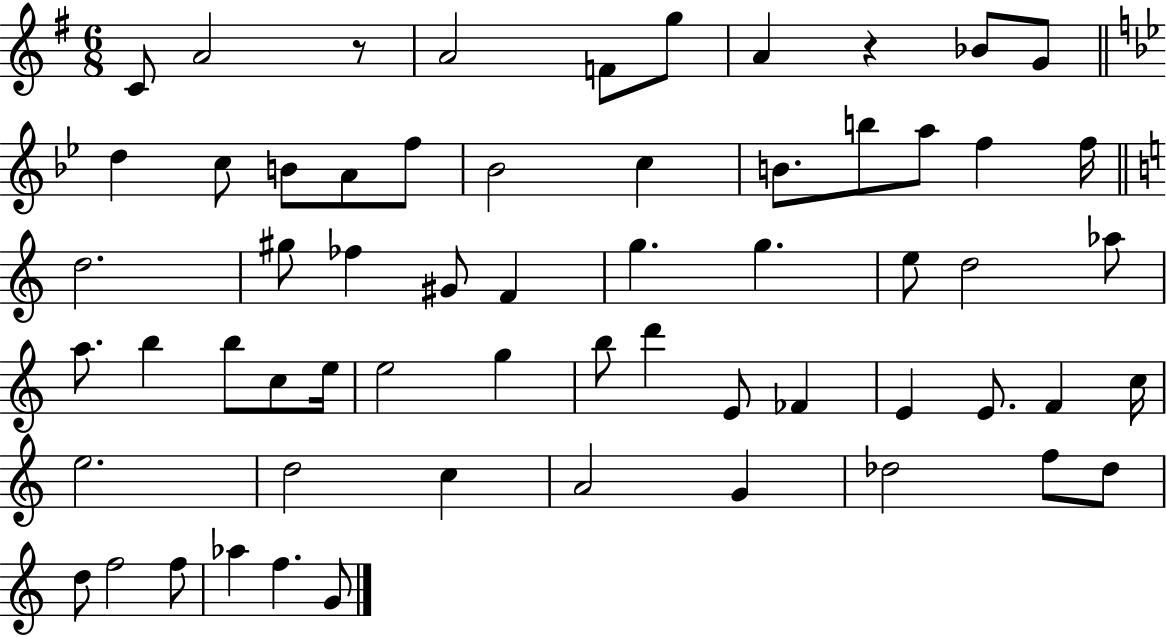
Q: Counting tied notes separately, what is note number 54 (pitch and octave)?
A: D5